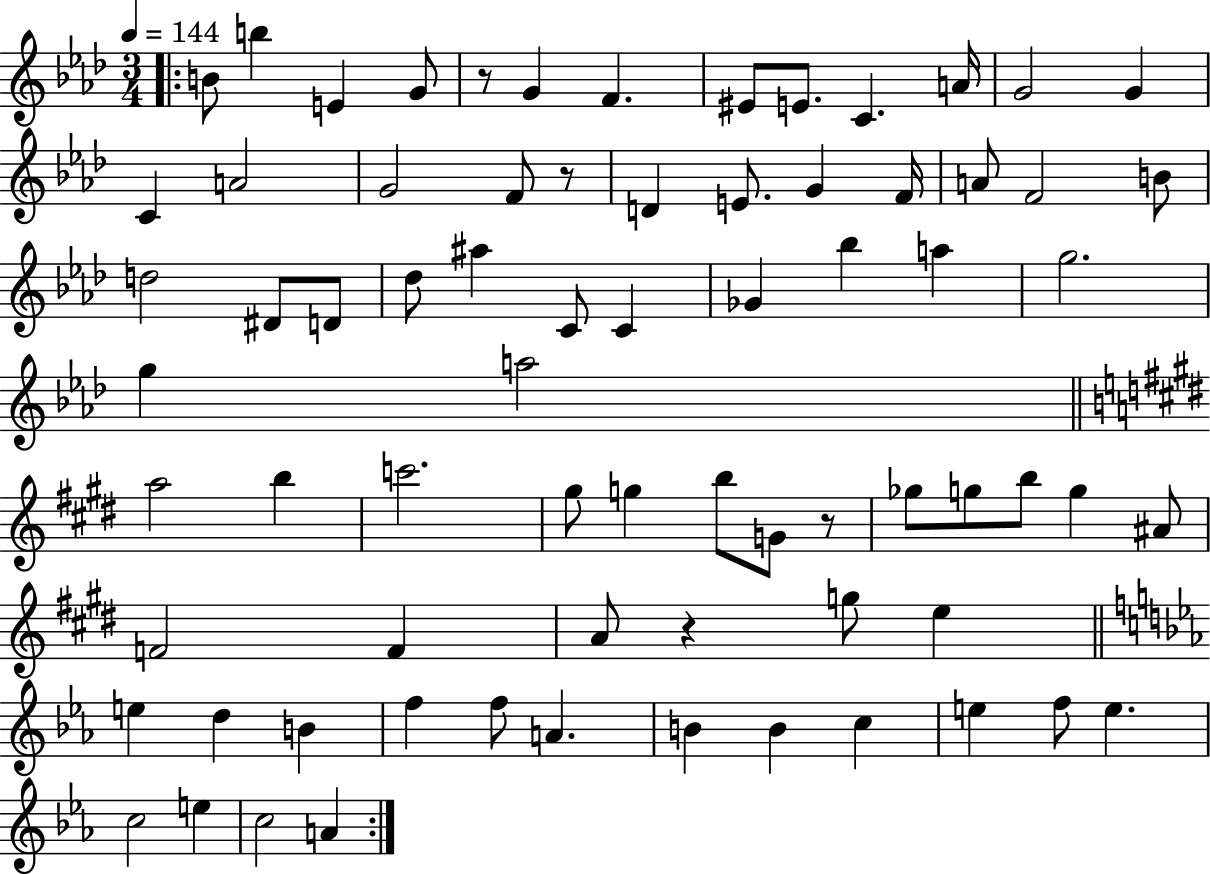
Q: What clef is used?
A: treble